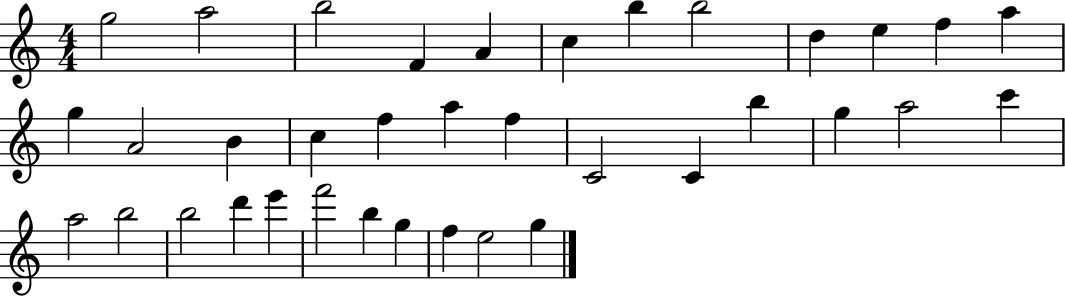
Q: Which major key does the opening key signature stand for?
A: C major